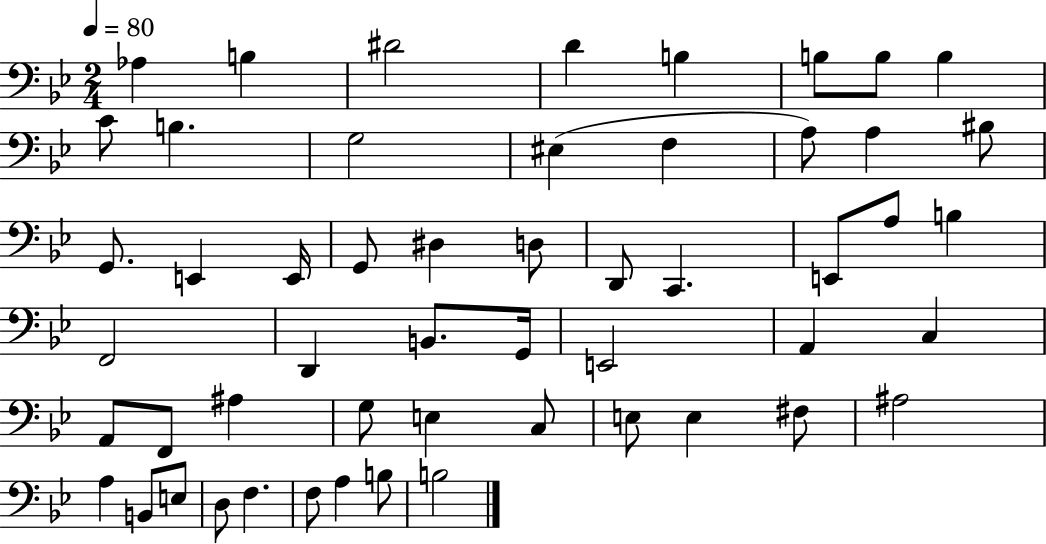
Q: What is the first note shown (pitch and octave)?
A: Ab3